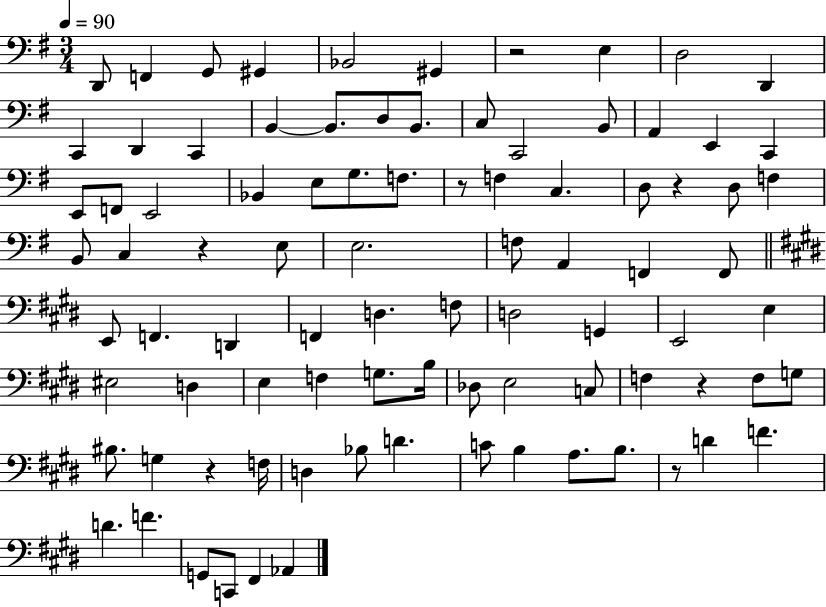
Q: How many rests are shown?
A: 7